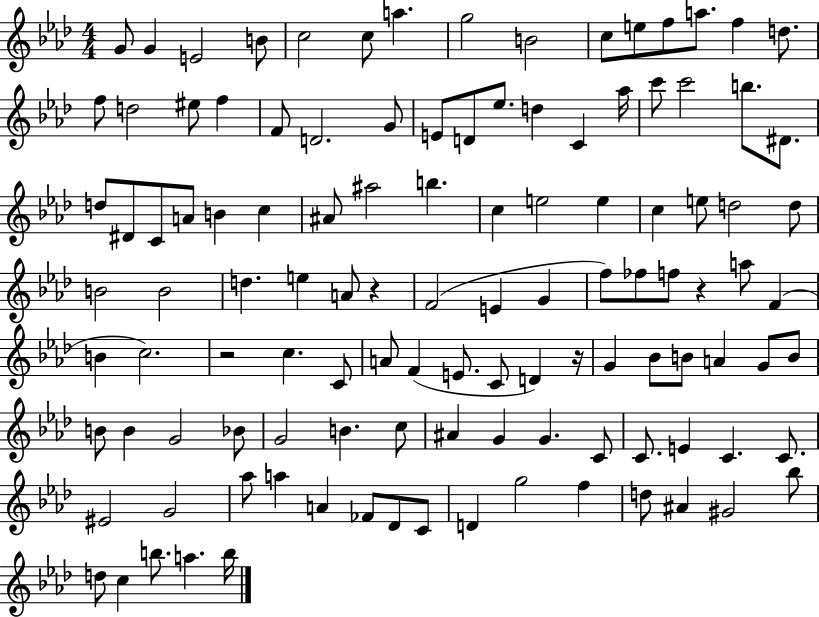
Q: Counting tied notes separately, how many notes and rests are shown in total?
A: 115